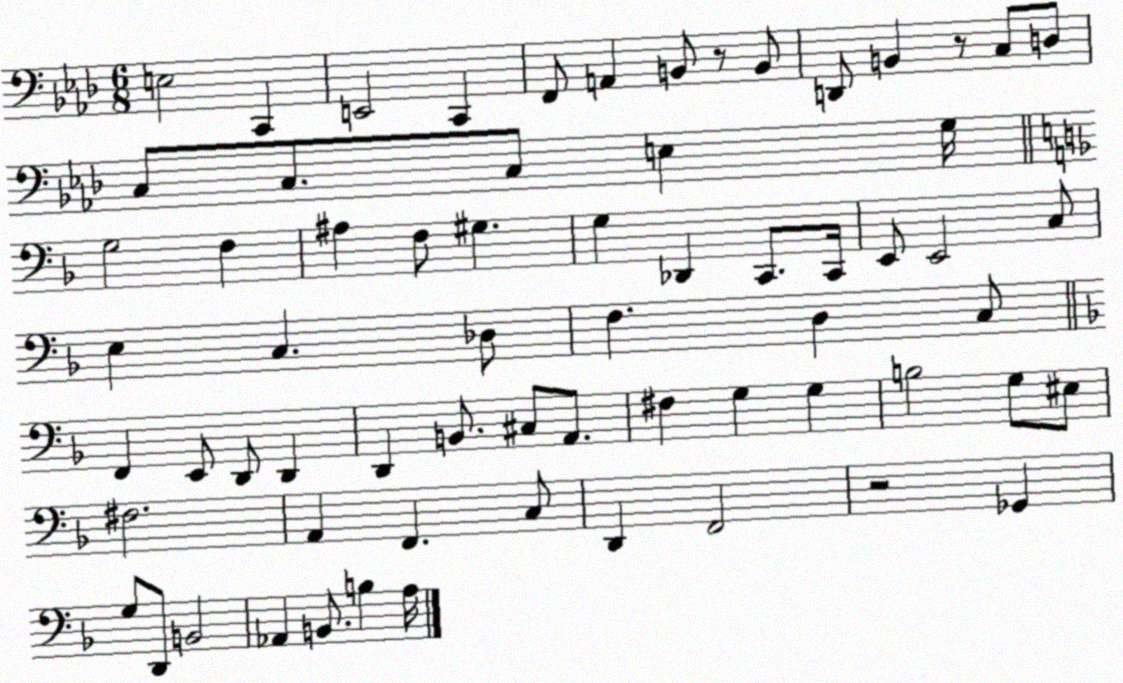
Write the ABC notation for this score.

X:1
T:
M:6/8
L:1/8
K:Ab clef=bass
=E,4 C,,2 | =E,,4 C,,2 | F,, =A,,2 =B,, z =B,, | =D,, =B,,2 z C, =D, |
C, C,3/2 C, =E,2 G,/2 ||
K:Dm clef=bass
G,4 F,2 | ^A,2 F, ^G,3 | G,2 _D,,2 C,,3/2 C,,/2 | E,, E,,4 C, |
E,2 C,3 _D, | F,3 D,2 C, ||
K:Dm clef=bass
F,,2 E,, D,, D,,2 | D,,2 =B,,3/2 ^C, A,,3/2 | ^F,2 G,2 G,2 | =B,4 G, ^E, |
^F,6 | A,,2 F,,3 C, | D,,2 F,,4 | z4 _G,,2 |
G, D,, =B,,4 | _A,,2 =B,,3/2 =B,2 =A,/2 |]